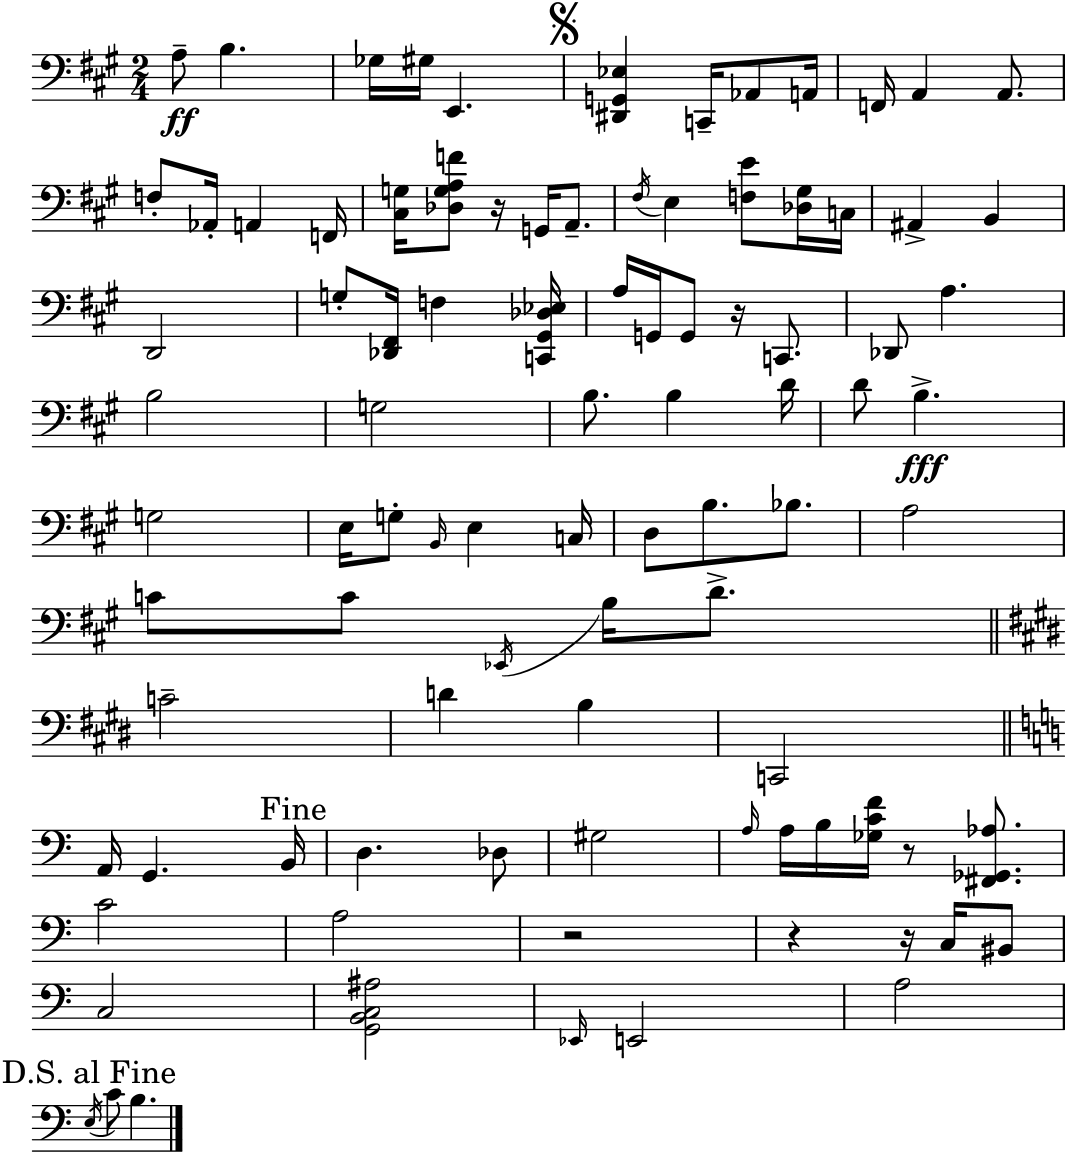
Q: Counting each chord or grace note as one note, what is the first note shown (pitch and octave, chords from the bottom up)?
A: A3